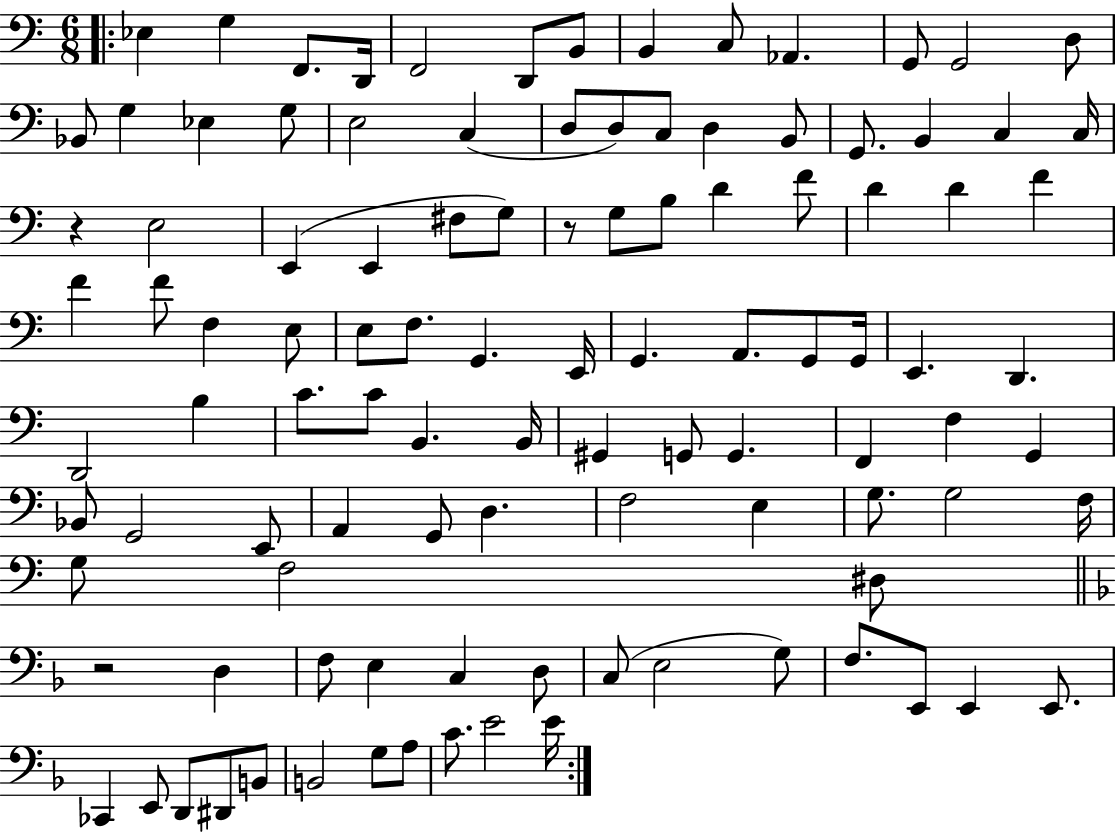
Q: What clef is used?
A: bass